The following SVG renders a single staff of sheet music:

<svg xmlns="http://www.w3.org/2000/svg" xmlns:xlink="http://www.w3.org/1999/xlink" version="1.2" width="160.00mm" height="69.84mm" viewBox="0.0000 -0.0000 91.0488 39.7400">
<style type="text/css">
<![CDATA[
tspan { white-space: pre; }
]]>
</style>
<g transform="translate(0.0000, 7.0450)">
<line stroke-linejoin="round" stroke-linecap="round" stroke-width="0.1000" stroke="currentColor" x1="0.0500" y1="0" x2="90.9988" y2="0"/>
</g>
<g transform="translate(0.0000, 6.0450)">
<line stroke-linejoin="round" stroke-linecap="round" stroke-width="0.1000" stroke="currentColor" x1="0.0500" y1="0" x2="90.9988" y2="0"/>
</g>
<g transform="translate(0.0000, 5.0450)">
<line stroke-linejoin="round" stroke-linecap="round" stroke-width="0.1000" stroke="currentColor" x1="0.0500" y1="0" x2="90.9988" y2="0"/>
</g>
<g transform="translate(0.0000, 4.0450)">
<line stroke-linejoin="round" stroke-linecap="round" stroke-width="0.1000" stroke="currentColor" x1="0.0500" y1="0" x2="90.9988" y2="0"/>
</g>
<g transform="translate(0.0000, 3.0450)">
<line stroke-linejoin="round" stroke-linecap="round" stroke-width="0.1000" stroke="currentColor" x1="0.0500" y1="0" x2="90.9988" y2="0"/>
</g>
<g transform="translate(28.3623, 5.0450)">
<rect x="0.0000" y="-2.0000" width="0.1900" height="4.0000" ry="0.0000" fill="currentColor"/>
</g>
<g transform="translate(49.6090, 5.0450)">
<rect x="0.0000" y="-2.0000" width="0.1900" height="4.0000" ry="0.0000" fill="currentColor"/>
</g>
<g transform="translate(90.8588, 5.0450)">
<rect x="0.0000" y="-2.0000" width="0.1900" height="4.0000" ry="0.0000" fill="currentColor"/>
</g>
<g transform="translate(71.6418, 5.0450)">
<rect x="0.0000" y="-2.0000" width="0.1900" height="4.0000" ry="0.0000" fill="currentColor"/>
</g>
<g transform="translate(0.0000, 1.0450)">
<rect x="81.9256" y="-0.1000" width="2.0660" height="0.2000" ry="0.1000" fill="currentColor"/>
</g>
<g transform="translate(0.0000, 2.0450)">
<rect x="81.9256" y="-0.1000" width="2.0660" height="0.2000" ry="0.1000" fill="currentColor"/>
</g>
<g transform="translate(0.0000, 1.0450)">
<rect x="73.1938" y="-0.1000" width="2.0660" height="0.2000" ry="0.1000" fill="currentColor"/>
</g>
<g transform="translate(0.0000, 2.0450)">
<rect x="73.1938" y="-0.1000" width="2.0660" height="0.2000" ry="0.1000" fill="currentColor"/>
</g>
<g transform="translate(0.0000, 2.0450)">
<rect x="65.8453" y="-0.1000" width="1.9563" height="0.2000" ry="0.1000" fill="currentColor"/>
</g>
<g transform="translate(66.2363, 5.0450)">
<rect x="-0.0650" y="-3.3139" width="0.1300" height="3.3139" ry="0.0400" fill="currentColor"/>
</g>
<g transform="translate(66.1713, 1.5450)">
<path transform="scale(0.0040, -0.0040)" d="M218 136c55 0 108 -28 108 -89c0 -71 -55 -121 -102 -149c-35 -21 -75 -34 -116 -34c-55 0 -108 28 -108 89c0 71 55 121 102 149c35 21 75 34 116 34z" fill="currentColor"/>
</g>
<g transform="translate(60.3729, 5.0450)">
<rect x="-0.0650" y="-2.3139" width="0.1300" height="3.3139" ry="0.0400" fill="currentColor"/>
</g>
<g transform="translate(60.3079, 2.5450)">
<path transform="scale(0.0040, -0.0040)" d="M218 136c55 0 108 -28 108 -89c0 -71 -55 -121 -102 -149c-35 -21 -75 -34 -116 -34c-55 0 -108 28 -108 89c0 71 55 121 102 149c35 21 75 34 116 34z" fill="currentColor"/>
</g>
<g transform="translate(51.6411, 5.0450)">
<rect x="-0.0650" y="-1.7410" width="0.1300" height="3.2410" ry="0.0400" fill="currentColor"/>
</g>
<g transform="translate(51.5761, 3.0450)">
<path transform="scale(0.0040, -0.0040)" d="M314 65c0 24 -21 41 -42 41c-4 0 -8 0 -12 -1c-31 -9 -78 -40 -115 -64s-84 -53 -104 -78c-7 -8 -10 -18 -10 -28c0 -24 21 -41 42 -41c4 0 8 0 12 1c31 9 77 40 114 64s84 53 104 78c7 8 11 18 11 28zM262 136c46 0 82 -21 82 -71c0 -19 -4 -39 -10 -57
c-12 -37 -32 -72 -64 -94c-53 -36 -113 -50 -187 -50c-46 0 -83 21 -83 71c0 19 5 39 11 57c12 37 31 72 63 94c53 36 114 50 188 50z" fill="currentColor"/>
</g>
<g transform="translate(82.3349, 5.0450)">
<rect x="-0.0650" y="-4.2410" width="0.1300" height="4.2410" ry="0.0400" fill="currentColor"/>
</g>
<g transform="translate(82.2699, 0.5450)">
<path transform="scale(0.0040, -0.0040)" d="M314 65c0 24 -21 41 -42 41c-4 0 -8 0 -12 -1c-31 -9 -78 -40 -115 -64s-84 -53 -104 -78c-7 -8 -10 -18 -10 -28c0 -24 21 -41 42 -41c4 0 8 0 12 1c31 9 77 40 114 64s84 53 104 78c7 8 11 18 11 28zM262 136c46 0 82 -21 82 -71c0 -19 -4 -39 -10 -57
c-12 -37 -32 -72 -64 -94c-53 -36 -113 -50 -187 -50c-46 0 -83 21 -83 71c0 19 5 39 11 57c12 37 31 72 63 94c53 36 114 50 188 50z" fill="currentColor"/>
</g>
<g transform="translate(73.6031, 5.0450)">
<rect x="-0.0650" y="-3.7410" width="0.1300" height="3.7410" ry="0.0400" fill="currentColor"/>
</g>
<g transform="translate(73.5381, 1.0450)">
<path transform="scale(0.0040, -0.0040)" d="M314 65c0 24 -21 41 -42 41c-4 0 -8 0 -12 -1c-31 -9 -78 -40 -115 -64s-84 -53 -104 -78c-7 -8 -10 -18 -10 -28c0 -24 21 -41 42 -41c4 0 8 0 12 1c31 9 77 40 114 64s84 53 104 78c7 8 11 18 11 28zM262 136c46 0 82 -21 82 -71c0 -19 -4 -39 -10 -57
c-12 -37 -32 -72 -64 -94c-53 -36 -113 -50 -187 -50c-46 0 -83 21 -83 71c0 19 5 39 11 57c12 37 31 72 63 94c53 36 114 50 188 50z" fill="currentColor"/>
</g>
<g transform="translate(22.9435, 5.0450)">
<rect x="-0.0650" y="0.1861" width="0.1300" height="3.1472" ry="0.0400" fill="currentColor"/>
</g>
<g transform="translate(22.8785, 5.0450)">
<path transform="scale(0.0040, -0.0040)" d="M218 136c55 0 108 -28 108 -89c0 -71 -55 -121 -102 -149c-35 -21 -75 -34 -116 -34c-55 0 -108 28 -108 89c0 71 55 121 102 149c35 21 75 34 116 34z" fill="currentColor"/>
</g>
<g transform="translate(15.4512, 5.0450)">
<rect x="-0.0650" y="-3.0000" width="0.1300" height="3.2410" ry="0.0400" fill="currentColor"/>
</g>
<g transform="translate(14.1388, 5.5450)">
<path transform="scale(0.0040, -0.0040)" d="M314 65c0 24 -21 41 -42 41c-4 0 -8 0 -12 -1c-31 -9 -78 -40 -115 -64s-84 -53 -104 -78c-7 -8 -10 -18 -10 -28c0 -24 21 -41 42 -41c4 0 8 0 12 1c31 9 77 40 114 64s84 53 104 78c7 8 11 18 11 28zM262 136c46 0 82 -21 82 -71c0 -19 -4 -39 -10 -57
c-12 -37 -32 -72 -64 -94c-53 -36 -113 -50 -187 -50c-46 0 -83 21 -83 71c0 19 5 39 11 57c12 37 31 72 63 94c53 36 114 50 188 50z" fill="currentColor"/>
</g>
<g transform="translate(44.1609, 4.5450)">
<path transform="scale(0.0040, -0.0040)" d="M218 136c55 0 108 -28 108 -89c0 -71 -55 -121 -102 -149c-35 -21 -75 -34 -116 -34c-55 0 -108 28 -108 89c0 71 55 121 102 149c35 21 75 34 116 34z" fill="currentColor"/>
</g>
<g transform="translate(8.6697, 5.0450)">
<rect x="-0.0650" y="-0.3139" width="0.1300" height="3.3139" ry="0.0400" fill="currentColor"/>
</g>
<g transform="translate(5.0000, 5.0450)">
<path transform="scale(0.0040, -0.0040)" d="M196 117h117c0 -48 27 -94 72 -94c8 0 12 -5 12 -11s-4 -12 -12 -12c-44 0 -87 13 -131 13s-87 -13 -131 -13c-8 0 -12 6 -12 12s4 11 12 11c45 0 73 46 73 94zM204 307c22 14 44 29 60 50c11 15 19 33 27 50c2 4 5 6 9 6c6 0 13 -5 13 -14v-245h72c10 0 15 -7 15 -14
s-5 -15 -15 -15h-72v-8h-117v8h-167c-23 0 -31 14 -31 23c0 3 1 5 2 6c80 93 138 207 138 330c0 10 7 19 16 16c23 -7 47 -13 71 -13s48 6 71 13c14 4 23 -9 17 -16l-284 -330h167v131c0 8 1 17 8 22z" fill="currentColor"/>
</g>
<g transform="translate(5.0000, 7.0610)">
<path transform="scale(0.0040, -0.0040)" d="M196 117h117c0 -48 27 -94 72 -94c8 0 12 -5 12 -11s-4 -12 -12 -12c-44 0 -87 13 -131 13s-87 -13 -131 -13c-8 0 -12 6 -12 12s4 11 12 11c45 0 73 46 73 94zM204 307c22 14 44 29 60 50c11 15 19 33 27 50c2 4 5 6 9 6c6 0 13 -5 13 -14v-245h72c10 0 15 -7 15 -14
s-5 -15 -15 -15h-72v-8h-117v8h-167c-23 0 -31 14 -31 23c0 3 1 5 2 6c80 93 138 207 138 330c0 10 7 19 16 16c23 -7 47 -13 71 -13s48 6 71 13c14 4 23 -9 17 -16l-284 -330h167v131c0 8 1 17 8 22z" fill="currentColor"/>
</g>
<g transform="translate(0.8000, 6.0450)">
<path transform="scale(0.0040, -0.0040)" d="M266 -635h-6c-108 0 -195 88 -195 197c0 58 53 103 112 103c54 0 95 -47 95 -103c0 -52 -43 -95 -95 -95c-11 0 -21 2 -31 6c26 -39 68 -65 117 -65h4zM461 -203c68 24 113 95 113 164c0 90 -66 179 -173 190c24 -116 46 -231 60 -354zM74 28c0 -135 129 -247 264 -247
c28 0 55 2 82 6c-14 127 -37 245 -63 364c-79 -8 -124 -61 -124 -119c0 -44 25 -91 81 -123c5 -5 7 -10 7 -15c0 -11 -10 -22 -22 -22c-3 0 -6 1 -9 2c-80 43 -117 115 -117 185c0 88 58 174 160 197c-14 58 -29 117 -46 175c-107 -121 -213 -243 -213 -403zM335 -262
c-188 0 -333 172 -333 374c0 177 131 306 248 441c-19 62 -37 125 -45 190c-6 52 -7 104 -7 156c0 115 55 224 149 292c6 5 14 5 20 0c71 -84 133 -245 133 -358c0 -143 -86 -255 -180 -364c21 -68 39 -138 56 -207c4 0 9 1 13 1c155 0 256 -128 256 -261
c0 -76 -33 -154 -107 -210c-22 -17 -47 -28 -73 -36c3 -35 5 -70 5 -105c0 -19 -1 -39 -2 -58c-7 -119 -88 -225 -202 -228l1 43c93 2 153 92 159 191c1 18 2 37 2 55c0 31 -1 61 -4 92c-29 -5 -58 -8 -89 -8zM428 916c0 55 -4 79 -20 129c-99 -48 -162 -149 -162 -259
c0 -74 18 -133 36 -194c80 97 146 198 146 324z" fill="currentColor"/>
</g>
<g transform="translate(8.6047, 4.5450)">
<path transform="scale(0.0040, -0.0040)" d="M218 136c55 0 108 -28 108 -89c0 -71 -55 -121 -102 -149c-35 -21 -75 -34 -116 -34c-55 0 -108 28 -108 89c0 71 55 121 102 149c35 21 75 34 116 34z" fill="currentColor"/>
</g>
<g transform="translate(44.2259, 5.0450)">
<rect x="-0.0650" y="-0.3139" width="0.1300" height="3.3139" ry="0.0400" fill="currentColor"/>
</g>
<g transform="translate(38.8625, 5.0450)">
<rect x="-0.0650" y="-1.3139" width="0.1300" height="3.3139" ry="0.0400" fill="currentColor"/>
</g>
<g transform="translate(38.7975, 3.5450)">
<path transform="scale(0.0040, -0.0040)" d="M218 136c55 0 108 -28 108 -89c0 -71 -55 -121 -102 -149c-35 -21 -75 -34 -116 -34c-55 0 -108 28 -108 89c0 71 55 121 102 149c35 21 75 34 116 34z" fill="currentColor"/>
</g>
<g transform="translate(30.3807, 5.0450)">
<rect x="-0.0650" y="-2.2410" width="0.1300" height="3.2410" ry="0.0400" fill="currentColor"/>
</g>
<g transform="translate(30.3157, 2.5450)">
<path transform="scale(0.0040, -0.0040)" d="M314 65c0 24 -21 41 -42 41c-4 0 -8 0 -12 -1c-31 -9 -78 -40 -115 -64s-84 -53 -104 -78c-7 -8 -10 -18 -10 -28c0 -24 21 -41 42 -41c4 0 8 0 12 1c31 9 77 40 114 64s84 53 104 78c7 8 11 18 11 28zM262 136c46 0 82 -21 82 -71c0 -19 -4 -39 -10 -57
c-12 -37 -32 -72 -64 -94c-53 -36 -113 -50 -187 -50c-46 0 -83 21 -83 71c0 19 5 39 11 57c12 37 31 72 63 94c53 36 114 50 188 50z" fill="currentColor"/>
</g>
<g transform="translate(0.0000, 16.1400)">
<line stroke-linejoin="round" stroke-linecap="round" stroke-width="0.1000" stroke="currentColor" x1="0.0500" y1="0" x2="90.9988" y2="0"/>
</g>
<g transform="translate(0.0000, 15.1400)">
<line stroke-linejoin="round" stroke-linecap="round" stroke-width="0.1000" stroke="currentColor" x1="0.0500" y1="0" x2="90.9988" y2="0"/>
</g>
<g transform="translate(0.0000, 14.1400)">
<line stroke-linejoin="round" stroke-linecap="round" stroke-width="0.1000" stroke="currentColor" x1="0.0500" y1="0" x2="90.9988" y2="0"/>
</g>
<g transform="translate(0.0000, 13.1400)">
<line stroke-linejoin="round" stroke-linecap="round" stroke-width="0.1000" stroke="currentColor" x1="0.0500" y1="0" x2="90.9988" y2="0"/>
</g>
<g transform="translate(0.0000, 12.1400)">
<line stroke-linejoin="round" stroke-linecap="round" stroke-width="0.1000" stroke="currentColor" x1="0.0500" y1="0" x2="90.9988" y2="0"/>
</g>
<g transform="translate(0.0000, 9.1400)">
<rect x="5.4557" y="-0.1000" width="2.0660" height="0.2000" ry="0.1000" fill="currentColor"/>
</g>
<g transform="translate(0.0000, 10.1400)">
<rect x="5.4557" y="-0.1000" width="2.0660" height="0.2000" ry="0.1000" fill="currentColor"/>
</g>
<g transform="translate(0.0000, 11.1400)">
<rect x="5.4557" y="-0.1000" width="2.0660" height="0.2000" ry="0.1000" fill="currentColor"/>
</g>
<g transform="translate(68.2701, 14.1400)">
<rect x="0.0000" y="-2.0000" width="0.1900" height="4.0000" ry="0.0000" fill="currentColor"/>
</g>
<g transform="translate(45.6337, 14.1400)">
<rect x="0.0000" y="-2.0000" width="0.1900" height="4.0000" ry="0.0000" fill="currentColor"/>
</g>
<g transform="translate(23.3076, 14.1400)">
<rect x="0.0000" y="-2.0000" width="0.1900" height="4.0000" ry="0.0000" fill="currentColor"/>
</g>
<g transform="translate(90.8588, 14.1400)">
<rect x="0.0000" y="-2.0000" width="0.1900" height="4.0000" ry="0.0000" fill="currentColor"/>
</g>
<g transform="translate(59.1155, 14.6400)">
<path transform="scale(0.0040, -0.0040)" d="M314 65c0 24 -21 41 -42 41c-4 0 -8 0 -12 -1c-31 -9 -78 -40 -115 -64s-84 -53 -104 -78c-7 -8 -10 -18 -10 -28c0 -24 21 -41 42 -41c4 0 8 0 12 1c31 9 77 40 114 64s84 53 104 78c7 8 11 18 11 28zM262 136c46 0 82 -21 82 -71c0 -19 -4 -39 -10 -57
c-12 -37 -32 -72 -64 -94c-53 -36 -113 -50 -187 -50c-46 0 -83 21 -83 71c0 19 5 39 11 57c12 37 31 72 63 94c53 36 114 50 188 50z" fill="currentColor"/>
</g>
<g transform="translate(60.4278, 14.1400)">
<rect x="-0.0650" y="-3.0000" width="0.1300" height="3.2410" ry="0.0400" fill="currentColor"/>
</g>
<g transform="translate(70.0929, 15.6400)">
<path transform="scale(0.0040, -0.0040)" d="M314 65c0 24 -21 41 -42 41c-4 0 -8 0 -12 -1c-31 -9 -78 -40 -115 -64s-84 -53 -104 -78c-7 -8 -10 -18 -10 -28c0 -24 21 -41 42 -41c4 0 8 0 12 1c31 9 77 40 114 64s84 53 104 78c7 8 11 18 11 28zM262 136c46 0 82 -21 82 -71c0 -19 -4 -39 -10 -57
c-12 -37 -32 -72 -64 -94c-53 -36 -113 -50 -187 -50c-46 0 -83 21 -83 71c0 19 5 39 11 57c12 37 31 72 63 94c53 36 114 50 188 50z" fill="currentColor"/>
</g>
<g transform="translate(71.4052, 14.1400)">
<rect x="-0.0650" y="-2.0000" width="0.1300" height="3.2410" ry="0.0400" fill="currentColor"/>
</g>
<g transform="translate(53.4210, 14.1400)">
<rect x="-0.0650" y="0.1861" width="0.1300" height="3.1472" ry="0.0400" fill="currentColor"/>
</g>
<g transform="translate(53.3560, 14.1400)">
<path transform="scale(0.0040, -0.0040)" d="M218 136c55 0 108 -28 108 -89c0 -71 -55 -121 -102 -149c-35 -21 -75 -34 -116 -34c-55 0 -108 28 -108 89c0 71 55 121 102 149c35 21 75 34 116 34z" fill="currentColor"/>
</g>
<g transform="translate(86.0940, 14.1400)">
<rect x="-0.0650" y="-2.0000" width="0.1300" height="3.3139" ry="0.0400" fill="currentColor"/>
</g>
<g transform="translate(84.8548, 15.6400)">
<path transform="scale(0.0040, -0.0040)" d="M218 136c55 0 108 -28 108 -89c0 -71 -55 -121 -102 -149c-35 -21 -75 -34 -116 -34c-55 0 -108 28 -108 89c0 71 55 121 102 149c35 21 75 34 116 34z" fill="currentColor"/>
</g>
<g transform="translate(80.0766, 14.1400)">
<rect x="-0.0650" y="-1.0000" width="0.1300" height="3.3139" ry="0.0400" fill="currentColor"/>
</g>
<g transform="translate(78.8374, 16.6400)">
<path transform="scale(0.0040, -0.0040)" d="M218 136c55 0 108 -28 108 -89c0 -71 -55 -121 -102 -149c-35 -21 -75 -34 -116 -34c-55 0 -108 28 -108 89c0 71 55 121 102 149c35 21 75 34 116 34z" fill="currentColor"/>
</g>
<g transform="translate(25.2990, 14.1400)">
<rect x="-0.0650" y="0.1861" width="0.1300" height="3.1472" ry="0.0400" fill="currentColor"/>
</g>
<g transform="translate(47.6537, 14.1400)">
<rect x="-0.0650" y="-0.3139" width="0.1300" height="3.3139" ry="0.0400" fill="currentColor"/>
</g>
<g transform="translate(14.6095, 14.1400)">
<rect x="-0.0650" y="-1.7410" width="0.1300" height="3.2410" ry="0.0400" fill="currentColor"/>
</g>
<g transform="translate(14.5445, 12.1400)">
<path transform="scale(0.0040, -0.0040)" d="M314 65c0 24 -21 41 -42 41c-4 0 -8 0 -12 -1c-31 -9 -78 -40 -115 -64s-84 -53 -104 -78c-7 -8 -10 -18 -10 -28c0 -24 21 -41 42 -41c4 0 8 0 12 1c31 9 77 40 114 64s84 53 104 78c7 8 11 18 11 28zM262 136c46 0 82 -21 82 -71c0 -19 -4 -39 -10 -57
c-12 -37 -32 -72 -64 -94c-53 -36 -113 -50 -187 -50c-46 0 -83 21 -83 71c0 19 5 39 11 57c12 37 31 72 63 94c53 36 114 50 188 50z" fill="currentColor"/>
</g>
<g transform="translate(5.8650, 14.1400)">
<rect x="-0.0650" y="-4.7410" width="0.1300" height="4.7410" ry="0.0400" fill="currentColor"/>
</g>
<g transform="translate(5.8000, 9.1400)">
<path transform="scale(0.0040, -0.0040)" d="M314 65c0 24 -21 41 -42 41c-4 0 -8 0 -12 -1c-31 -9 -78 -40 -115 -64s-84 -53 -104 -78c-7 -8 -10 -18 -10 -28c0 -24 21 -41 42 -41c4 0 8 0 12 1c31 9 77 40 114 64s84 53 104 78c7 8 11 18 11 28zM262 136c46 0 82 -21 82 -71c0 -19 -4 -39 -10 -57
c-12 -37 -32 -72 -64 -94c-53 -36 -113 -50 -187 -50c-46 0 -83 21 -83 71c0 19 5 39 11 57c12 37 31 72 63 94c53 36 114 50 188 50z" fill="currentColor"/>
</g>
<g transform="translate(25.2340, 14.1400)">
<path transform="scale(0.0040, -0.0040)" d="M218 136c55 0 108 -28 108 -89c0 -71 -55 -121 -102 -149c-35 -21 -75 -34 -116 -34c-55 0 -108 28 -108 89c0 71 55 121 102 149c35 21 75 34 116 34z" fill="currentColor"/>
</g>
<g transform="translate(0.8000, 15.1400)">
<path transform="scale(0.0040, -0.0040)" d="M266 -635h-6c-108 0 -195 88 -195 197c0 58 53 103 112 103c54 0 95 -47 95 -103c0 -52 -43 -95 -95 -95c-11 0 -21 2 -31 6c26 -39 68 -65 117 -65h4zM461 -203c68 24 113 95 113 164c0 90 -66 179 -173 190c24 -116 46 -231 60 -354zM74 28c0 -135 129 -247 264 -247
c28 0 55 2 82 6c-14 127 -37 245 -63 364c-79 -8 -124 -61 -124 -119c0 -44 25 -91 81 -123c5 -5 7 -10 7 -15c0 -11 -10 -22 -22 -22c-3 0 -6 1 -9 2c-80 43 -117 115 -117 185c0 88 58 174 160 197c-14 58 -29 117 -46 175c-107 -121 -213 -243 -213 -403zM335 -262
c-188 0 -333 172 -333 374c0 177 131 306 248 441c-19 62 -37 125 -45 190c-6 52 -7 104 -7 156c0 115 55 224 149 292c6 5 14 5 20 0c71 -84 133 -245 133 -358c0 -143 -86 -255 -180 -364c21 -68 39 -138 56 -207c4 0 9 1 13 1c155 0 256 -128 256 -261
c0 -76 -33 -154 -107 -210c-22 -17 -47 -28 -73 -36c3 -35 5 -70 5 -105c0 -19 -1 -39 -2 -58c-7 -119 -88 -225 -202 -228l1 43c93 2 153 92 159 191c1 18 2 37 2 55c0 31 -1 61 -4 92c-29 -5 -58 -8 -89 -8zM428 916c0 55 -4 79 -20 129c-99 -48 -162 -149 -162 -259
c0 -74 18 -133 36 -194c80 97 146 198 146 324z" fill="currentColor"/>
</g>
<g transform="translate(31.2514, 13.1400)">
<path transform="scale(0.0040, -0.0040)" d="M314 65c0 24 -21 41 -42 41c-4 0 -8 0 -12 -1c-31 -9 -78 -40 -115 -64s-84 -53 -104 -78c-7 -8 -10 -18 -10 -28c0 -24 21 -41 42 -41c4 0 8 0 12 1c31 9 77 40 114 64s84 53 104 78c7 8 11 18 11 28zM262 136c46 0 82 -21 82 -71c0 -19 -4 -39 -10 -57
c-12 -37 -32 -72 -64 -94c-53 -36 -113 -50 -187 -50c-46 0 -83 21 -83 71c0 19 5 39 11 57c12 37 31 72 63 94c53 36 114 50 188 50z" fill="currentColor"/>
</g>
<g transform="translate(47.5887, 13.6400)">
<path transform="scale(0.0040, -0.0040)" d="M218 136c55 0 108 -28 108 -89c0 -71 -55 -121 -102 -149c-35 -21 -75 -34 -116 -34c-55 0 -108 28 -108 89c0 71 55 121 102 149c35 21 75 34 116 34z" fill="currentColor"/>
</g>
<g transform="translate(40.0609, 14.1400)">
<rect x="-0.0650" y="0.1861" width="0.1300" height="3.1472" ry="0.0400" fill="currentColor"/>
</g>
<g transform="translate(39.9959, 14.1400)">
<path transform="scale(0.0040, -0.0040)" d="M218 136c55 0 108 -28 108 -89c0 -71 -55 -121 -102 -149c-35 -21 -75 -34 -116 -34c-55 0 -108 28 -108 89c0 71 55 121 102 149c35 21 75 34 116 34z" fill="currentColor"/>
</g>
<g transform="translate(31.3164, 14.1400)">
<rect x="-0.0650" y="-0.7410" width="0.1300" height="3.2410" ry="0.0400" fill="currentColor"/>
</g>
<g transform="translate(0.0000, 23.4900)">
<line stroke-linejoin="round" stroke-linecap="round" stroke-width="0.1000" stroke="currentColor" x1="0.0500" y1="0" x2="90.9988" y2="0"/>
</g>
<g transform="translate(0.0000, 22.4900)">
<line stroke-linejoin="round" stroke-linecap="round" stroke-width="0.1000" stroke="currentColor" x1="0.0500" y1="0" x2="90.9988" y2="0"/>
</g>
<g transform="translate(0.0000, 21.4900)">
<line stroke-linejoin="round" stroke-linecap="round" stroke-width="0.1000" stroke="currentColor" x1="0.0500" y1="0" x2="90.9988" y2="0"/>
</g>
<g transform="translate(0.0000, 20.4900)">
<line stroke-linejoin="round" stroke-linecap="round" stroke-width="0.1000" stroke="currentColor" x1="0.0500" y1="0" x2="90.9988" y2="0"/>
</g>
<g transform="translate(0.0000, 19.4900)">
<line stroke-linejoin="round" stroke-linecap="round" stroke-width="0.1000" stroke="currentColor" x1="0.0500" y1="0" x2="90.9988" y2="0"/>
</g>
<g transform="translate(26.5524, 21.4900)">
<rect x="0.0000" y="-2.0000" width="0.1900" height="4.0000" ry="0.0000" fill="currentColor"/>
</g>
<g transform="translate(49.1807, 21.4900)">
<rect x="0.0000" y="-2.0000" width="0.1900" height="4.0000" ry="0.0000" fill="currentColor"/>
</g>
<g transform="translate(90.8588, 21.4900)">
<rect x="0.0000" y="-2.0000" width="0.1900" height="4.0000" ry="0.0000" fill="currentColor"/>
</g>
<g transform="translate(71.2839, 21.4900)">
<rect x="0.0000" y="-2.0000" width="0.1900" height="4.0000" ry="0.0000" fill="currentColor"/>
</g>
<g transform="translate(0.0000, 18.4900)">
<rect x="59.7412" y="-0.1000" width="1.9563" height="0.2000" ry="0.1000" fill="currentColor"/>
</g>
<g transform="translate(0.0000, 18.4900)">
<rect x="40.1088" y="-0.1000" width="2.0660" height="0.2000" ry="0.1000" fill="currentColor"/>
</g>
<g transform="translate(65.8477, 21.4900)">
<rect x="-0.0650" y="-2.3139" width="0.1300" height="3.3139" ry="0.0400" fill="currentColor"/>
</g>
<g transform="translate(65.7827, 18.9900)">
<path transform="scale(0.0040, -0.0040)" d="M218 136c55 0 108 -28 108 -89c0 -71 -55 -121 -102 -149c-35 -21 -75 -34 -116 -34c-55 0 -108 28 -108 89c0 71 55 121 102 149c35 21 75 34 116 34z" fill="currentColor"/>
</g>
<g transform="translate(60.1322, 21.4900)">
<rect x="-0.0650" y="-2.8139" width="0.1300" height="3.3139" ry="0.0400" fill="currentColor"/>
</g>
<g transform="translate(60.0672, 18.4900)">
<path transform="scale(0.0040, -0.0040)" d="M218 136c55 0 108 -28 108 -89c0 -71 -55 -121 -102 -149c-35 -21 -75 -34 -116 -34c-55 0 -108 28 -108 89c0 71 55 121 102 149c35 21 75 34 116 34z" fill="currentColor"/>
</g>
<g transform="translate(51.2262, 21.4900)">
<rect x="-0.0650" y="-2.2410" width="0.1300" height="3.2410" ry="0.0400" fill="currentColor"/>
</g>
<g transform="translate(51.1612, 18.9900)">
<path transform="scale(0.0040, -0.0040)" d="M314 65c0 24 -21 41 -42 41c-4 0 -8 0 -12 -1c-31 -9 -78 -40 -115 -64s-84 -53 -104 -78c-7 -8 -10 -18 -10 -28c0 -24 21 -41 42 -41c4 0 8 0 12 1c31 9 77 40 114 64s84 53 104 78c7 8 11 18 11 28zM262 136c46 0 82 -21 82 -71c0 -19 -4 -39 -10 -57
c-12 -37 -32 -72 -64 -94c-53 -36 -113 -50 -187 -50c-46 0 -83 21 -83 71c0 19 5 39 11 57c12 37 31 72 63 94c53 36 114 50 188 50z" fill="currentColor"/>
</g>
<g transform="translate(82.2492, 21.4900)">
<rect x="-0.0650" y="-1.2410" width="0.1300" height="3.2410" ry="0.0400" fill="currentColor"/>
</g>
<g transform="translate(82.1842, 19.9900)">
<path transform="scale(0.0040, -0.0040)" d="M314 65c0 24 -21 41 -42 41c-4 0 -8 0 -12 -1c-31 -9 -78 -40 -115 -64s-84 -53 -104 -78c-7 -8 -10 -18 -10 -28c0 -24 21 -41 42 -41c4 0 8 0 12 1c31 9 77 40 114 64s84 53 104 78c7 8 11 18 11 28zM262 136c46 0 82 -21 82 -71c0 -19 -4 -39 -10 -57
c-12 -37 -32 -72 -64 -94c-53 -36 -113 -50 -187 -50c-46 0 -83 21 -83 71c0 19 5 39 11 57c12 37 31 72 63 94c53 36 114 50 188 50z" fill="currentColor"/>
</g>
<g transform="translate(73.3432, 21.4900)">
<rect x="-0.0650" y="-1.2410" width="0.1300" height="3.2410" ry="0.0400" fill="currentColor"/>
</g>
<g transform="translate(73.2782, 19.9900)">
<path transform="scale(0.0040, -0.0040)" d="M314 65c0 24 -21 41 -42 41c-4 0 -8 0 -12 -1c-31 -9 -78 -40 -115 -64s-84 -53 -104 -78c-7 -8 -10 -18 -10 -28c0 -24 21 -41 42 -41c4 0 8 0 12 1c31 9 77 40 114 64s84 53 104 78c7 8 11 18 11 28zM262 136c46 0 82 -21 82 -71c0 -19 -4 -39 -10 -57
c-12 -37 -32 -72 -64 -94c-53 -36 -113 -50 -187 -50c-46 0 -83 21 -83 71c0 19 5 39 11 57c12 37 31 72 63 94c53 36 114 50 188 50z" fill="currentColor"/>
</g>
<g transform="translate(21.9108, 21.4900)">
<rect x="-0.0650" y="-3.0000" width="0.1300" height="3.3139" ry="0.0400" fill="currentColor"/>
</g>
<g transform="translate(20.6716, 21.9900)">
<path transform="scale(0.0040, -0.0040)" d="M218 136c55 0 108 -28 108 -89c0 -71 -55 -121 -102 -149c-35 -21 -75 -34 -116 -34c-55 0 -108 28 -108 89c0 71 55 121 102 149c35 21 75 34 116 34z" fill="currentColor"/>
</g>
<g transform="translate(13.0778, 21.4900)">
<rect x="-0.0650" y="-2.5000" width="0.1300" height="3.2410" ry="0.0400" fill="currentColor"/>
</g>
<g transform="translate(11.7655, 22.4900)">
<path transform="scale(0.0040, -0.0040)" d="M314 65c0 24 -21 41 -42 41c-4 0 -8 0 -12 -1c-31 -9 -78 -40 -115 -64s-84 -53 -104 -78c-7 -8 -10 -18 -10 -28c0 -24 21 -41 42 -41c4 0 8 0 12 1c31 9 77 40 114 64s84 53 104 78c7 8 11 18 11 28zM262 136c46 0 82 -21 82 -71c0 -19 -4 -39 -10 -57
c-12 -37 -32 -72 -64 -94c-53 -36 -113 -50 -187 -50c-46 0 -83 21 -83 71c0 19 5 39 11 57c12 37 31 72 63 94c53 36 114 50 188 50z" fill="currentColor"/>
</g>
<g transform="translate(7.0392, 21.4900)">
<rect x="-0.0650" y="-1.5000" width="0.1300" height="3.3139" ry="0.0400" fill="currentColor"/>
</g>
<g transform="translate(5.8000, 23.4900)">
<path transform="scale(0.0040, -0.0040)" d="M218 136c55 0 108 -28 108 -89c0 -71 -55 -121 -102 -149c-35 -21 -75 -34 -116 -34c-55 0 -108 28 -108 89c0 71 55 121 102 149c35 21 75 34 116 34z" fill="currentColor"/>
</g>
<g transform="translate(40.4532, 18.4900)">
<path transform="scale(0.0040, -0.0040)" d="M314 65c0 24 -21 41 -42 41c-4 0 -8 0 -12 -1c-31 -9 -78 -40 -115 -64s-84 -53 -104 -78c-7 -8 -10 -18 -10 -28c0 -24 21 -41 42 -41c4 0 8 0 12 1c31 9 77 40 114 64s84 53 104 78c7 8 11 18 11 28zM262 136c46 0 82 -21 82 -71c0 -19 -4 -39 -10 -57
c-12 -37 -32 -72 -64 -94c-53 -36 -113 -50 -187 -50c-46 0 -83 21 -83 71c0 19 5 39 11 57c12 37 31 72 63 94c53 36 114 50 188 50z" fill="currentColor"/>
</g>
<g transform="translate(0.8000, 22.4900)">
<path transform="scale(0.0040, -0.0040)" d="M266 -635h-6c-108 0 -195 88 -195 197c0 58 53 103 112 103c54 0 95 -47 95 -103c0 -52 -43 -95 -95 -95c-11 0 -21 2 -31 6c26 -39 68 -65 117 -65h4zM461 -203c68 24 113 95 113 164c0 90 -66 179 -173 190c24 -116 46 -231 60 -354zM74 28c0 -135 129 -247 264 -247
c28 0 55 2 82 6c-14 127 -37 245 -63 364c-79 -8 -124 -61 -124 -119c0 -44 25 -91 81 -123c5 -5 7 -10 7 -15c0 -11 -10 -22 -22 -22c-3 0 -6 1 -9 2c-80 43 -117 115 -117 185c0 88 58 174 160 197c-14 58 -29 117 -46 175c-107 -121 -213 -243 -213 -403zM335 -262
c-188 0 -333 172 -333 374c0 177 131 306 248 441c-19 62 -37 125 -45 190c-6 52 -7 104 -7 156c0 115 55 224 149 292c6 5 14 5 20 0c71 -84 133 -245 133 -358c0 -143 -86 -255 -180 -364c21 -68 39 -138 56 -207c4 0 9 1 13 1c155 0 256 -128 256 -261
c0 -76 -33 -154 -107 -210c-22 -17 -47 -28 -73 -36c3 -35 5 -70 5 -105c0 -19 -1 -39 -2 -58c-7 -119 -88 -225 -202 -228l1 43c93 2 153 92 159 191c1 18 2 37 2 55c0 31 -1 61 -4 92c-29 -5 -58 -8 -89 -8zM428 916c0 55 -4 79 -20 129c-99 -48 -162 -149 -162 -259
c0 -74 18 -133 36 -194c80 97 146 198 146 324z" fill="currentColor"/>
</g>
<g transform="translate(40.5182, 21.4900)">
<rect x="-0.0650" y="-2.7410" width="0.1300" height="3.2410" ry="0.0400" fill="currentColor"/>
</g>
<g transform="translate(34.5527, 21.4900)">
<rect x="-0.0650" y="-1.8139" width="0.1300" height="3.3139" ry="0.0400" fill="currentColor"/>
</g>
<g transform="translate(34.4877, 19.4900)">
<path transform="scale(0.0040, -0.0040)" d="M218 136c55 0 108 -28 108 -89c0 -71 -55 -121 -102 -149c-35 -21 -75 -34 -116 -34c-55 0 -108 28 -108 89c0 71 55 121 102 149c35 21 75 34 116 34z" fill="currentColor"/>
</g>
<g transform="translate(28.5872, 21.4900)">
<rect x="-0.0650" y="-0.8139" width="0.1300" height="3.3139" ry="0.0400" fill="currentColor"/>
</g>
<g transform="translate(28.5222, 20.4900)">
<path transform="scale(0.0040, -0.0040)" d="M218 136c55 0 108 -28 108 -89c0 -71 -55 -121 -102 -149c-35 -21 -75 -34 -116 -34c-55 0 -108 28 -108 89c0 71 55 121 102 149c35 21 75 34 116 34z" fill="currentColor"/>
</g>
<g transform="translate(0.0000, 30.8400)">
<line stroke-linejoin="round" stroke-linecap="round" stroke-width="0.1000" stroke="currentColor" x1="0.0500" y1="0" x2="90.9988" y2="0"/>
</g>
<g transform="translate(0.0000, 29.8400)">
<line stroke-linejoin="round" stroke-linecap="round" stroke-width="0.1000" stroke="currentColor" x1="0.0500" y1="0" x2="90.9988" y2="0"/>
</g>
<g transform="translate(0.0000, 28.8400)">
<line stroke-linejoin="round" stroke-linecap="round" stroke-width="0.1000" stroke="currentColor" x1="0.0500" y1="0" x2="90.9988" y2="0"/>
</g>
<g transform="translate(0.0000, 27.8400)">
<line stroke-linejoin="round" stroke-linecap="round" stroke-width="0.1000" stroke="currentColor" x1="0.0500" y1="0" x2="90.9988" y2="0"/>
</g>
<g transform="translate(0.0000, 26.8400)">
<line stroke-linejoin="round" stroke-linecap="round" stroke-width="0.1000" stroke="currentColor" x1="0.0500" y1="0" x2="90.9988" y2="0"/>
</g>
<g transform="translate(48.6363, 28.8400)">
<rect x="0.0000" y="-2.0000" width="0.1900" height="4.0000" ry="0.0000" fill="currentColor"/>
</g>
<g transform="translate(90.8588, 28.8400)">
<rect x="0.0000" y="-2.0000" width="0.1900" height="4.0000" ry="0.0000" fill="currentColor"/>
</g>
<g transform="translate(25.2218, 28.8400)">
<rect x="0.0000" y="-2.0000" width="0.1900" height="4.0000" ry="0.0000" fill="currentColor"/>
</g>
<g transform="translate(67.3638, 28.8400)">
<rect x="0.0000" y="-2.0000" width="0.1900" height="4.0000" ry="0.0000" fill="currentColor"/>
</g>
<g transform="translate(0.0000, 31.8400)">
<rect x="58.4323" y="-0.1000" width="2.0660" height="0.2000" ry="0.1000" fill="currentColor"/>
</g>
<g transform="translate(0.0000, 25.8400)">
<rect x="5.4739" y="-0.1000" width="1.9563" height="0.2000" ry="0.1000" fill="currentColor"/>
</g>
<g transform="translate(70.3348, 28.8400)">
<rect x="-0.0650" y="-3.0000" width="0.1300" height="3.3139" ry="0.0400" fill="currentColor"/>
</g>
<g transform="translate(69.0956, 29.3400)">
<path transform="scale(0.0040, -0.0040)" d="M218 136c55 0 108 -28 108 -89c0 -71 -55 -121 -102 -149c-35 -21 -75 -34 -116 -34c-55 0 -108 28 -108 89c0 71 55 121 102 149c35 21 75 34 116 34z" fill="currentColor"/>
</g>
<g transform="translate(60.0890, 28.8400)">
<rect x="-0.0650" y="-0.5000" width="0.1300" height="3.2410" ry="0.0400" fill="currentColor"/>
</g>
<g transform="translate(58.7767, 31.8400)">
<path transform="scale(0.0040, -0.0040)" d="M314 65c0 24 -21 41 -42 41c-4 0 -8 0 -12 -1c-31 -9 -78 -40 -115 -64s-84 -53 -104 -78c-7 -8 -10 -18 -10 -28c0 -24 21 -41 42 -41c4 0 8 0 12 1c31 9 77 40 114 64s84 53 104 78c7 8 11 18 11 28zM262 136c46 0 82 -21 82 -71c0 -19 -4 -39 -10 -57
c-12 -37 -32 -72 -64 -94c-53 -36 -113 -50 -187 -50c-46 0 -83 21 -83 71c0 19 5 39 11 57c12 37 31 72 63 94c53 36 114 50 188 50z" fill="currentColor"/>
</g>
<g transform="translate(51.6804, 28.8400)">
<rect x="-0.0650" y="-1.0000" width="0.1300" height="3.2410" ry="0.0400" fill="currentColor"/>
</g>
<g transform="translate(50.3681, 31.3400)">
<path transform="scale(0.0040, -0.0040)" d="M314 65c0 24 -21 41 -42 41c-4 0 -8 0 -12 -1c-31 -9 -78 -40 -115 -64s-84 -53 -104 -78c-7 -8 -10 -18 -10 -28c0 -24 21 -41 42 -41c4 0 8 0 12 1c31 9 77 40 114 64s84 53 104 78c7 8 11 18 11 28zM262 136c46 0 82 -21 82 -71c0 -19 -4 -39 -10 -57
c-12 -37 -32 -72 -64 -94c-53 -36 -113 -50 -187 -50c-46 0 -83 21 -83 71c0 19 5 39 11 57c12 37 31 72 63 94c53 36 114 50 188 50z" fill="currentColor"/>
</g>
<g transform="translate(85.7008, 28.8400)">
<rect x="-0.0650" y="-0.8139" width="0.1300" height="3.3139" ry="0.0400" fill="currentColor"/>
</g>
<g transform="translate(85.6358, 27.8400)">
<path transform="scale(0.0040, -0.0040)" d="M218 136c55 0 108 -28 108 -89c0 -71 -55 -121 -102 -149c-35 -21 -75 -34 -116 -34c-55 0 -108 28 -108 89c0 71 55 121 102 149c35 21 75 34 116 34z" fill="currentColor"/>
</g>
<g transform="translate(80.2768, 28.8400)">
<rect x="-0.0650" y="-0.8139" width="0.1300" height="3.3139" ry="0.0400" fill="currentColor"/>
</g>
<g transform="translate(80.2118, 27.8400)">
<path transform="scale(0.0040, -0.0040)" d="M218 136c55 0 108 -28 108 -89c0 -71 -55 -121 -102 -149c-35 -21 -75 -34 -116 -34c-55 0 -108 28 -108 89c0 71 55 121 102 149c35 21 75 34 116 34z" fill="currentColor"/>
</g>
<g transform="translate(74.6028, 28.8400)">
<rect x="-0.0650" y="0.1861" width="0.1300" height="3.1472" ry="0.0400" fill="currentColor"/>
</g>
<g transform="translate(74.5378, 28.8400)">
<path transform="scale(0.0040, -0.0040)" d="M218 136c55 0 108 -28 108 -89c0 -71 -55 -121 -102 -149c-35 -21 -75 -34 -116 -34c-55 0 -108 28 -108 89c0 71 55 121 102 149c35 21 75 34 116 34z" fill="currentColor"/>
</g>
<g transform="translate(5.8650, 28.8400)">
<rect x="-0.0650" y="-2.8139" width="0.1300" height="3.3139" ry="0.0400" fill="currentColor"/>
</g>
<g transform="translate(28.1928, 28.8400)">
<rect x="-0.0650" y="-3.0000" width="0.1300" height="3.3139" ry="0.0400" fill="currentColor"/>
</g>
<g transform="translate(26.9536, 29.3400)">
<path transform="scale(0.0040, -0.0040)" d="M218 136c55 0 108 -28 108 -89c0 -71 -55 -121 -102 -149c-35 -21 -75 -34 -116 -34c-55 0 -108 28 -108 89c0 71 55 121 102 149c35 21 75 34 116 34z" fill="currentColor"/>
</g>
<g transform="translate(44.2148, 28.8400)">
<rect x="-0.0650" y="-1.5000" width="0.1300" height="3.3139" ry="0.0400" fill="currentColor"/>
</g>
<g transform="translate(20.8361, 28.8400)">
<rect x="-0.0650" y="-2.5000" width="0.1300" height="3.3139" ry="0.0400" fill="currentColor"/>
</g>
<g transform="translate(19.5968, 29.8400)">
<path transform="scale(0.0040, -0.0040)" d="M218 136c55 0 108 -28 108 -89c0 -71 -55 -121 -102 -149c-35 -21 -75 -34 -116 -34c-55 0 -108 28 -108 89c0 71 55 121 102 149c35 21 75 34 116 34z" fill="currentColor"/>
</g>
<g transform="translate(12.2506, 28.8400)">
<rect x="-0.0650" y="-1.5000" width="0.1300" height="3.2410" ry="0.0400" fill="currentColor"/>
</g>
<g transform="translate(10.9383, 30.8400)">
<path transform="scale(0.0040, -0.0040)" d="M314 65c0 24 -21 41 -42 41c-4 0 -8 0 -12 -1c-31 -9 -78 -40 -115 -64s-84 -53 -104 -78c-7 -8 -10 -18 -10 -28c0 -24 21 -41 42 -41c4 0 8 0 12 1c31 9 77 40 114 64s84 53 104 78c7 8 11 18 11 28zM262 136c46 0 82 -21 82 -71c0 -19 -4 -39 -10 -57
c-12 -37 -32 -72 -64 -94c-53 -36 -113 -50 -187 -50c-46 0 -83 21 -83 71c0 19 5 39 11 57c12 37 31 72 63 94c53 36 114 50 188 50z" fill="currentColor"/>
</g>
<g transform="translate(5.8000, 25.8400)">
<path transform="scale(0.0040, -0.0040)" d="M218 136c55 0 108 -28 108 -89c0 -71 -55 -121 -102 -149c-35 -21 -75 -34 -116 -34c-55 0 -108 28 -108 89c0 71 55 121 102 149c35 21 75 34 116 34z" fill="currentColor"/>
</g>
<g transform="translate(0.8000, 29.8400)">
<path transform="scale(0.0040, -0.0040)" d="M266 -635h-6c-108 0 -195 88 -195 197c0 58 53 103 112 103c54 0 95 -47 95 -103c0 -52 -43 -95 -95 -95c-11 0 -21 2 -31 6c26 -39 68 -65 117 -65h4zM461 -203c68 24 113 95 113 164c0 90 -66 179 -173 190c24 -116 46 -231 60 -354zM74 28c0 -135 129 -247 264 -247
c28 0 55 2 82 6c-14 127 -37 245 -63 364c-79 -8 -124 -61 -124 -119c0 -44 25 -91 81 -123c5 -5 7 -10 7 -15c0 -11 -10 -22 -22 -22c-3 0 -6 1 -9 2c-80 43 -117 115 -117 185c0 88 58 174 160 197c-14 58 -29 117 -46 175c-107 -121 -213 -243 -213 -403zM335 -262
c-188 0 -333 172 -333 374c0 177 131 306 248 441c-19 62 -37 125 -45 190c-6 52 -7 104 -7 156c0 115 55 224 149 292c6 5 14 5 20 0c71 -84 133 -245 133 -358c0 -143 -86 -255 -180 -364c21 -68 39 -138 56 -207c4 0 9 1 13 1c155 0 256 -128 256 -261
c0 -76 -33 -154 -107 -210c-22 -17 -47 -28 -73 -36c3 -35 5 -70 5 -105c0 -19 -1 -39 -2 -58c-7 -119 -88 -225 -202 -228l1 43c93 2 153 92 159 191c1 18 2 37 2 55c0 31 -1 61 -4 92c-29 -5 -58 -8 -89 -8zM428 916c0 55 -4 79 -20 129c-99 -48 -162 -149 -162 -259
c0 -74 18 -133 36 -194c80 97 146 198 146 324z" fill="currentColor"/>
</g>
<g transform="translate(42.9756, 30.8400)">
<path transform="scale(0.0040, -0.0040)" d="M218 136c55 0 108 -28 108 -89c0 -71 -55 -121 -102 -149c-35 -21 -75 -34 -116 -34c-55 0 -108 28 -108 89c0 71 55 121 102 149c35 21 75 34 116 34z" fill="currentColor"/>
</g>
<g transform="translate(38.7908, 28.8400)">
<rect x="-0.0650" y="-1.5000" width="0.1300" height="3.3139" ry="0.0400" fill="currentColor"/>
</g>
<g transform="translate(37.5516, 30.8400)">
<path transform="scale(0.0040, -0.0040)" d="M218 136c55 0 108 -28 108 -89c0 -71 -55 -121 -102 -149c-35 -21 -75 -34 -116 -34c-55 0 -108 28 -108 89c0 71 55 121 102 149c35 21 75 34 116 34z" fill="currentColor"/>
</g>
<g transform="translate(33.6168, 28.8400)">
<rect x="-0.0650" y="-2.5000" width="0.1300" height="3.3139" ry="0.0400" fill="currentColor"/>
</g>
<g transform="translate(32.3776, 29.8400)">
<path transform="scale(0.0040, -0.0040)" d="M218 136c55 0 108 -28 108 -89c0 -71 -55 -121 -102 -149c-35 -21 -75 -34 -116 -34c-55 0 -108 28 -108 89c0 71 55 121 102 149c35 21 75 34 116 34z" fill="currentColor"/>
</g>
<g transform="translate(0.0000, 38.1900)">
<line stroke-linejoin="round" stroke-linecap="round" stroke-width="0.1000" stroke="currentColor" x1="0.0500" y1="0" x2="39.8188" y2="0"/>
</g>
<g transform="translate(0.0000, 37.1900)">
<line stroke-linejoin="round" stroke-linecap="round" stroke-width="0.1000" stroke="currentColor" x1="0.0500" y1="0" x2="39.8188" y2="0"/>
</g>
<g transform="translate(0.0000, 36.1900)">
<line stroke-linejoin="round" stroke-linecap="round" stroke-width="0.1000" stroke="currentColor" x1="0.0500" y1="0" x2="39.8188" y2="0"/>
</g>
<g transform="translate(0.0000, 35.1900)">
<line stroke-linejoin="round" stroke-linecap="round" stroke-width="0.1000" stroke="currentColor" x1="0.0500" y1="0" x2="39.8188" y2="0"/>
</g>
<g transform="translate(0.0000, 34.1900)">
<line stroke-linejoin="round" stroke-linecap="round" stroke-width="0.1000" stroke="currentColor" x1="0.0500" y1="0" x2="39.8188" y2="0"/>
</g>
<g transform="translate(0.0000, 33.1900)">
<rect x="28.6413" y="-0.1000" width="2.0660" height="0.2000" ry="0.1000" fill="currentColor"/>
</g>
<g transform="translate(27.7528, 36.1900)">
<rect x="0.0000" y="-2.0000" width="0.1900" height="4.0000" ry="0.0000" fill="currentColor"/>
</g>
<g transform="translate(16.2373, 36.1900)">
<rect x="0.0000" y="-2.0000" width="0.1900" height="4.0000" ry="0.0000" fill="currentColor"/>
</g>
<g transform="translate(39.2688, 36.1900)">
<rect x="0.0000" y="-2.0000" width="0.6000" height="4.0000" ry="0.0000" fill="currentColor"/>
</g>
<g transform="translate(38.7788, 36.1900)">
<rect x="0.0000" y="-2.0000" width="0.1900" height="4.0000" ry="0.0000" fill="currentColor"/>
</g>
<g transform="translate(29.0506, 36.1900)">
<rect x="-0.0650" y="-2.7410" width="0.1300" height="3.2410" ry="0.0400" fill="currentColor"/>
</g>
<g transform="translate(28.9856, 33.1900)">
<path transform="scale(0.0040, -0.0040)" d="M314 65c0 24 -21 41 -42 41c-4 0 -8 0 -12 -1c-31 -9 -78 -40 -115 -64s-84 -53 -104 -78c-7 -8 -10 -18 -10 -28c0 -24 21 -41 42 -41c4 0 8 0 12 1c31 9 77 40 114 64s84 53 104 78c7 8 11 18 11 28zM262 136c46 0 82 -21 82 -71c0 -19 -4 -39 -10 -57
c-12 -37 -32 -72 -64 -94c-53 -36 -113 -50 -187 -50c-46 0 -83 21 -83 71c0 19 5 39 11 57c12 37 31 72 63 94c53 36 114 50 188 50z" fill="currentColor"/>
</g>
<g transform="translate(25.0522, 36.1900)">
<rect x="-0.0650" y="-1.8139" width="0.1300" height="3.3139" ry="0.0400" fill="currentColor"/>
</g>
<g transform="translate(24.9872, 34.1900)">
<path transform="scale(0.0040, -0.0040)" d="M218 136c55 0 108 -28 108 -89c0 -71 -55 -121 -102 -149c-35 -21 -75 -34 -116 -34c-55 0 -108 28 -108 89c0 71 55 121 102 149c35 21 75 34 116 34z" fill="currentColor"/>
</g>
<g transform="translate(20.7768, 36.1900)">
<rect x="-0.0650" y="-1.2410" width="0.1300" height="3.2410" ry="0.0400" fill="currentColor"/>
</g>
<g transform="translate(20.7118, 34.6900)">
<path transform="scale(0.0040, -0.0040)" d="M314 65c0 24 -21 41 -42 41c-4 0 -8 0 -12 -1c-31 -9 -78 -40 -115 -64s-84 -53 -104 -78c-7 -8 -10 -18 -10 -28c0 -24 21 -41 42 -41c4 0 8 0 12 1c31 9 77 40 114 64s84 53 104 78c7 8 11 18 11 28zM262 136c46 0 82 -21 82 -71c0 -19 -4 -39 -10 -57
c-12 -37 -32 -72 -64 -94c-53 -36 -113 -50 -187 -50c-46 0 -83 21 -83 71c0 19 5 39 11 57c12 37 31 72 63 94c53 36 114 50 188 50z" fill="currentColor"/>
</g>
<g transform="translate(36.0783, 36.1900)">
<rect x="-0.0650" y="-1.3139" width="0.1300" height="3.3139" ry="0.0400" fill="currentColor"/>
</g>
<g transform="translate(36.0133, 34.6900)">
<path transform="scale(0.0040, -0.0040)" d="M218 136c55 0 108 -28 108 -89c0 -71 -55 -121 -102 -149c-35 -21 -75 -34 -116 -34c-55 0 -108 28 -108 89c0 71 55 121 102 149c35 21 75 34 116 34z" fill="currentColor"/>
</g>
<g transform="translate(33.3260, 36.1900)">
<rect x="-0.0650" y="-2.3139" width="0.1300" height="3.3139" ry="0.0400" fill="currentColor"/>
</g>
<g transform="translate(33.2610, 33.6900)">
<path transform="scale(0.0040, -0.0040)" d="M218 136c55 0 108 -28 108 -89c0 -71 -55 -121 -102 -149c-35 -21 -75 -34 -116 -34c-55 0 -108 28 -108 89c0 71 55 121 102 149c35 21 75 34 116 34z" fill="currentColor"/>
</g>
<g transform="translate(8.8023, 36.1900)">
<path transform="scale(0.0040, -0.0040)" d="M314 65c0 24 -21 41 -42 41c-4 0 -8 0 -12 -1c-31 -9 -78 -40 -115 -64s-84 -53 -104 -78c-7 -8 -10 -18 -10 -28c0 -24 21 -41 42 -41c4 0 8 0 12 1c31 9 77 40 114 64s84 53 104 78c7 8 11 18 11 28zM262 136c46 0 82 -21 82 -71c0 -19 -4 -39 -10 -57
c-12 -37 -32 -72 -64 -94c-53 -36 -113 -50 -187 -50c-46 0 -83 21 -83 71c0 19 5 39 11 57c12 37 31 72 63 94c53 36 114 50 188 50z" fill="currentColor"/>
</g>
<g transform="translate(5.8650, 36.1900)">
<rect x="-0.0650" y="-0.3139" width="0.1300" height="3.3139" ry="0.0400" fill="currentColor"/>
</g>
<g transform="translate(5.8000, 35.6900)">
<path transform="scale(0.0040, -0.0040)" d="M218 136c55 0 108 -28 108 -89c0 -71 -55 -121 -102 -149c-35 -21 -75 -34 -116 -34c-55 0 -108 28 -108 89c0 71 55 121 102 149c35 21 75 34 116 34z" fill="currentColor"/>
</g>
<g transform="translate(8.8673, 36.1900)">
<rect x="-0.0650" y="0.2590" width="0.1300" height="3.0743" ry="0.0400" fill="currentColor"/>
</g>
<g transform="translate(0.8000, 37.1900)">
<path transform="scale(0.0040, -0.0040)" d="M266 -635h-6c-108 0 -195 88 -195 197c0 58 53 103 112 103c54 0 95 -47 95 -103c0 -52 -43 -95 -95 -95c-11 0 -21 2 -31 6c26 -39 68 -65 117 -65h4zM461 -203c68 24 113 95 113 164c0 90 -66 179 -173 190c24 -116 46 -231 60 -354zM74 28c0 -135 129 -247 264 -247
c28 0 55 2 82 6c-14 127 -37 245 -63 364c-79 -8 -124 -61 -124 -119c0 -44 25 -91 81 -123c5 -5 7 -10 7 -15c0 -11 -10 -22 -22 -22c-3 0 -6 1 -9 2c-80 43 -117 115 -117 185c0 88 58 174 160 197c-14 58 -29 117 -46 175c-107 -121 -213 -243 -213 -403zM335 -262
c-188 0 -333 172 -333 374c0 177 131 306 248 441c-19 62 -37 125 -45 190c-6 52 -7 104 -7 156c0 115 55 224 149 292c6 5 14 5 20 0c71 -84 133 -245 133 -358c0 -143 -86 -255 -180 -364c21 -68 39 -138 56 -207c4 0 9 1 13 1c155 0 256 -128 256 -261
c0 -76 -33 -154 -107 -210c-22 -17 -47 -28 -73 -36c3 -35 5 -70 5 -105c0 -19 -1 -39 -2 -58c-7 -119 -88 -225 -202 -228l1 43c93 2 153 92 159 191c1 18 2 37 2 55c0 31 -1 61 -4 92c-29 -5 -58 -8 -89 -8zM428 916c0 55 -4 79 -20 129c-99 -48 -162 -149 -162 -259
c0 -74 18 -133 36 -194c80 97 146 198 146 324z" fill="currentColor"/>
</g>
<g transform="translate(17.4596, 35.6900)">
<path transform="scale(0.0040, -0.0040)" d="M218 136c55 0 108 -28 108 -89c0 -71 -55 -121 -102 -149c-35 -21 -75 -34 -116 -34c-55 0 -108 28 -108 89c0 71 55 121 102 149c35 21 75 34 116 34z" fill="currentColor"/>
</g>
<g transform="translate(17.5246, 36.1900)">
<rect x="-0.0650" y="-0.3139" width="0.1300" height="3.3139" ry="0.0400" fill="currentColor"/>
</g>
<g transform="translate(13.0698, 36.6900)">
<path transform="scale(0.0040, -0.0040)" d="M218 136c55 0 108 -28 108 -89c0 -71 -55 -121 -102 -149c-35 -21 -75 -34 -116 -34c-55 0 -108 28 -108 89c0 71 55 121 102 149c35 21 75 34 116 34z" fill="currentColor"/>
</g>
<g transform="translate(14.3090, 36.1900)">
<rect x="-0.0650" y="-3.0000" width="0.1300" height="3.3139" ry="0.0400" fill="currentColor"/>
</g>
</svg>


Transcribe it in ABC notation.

X:1
T:
M:4/4
L:1/8
K:C
c2 A4 B2 | g4 e2 c2 | f4 g2 b2 | c'4 d'4 |
e'4 f4 | B2 d4 B2 | c2 B2 A4 | F4 D2 F2 |
E2 G4 A2 | d2 f2 a4 | g4 a2 g2 | e4 e4 |
a2 E4 G2 | A2 G2 E2 E2 | D4 C4 | A2 B2 d2 d2 |
c2 B4 A2 | c2 e4 f2 | a4 g2 e2 |]